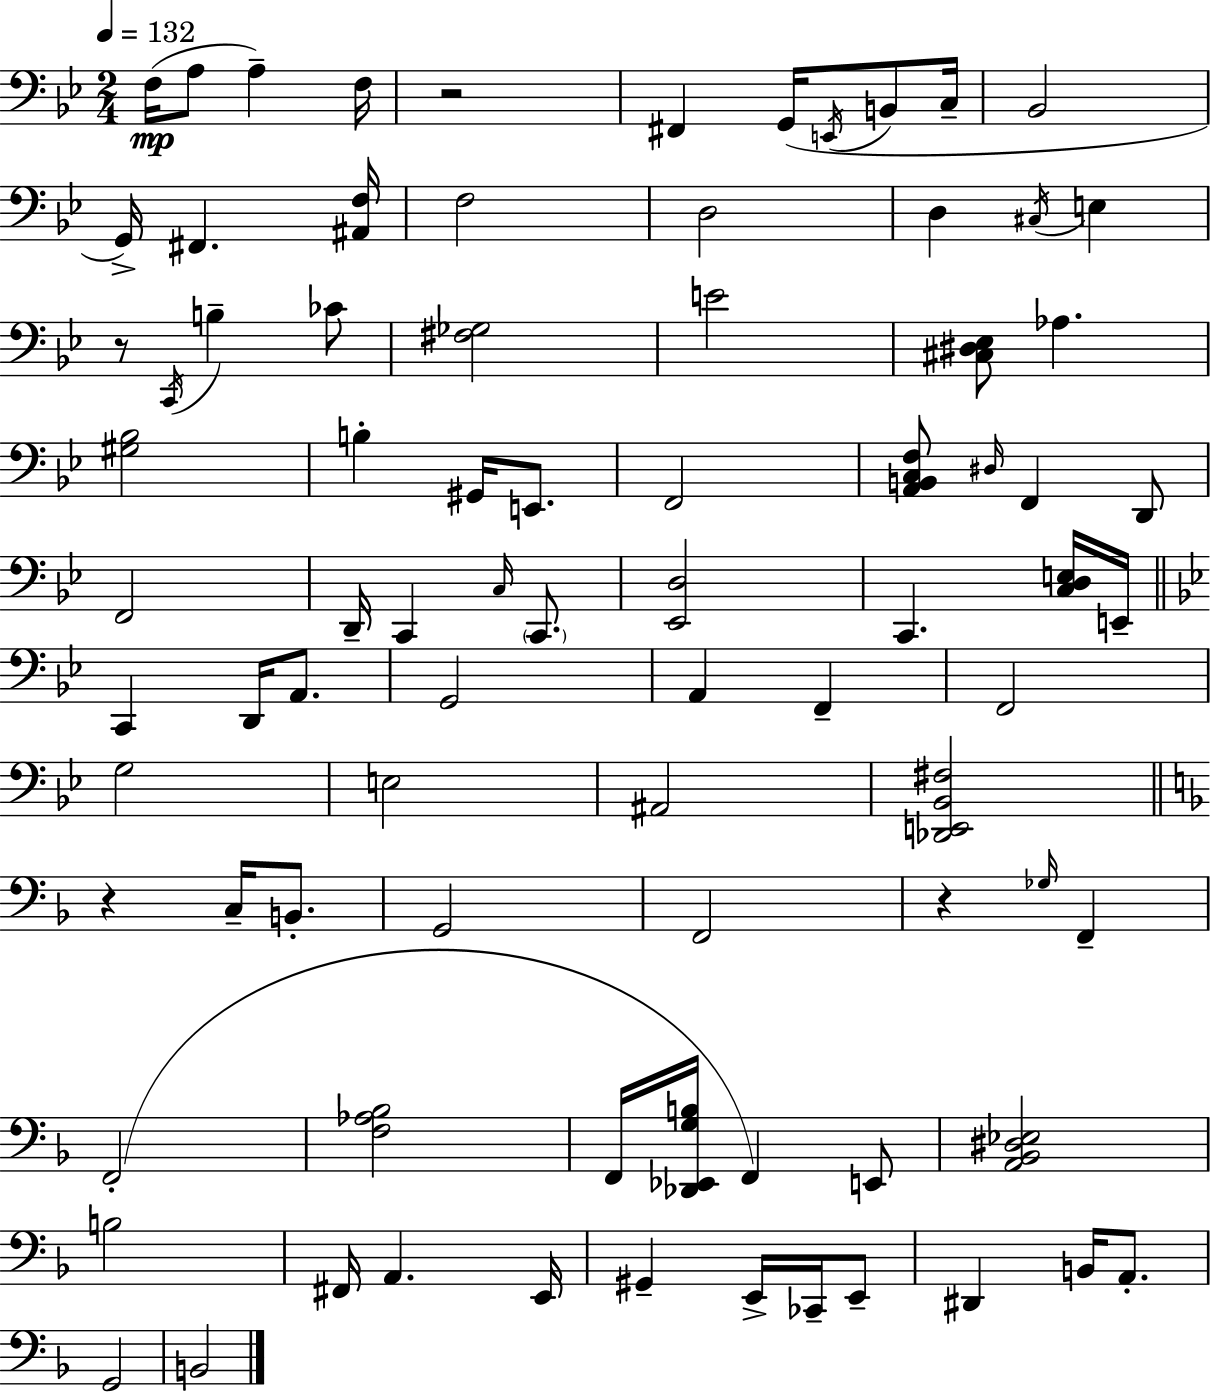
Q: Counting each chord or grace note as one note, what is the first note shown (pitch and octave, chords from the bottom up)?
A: F3